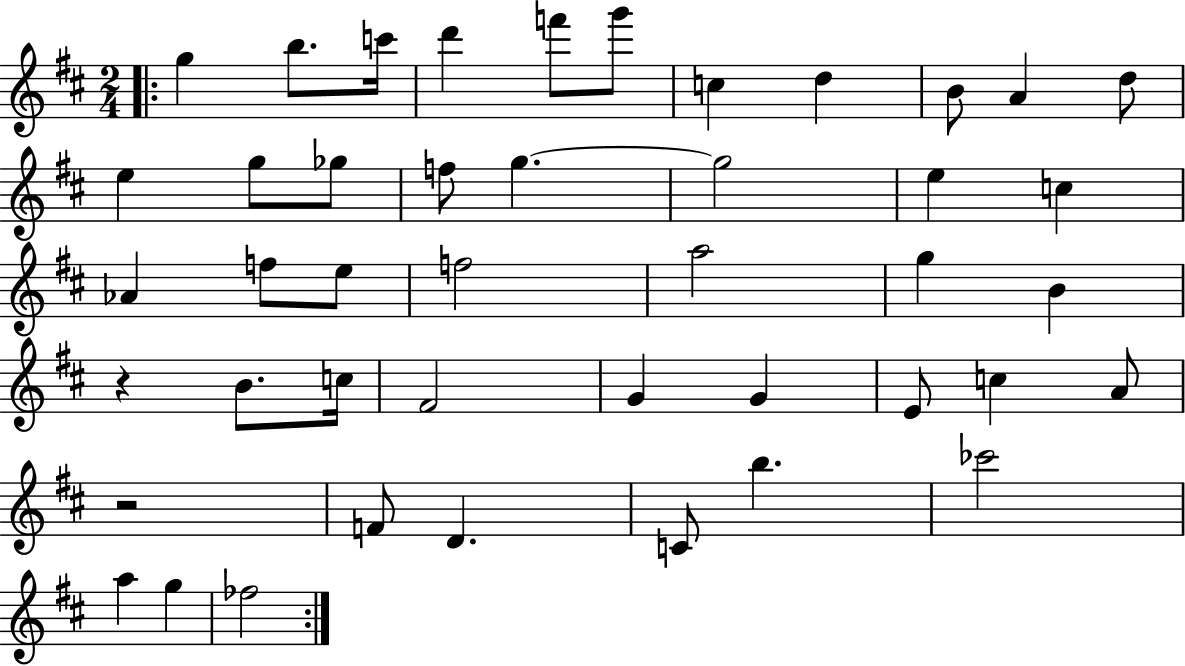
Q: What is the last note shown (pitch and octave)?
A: Fb5